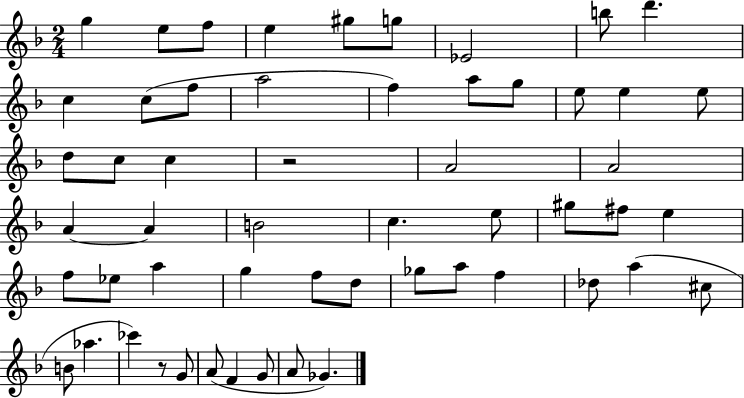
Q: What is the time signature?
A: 2/4